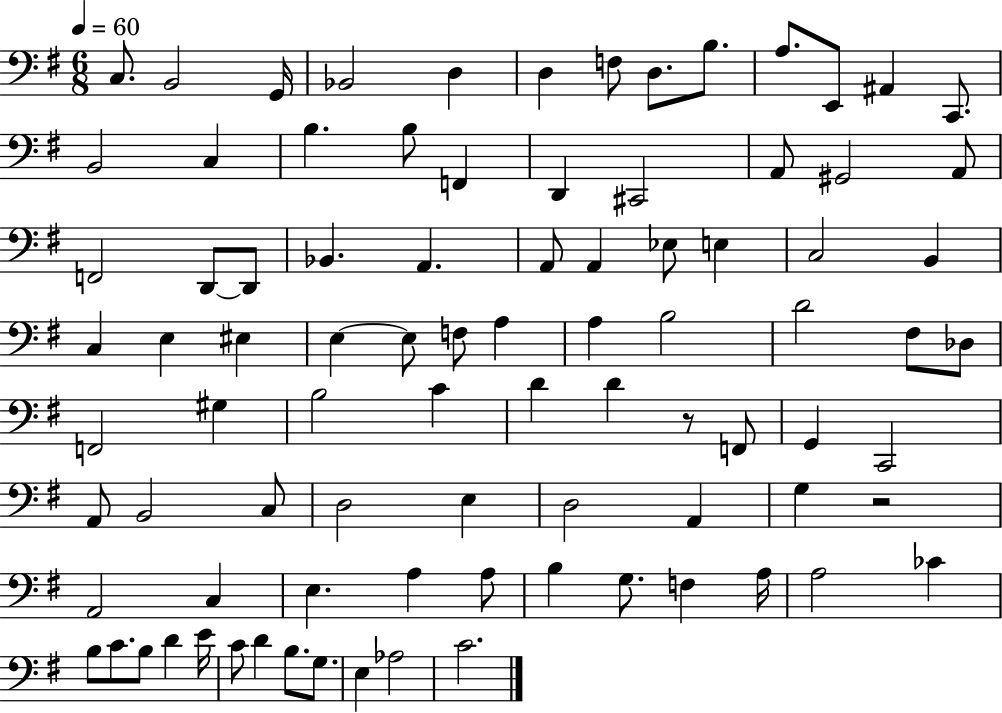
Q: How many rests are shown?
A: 2